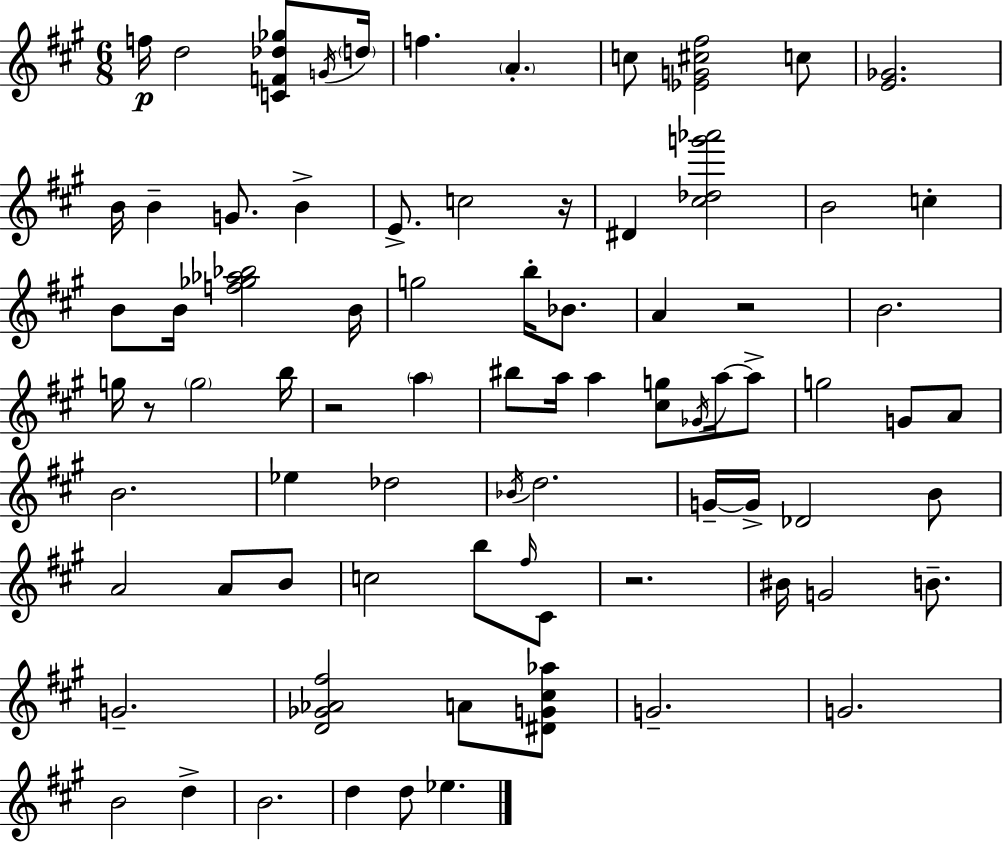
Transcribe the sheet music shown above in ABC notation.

X:1
T:
M:6/8
L:1/8
K:A
!p!=f/2 d4 [=C=F_d_g] {/=G/2} =d/2 | =f3 .A3 | =c [_E=G^cf]4 =c | [E_G]6 |
B/2 !tenuto!B2 =G3/2 !accent!B2 | !accent!E3/2 =c4 z/2 | ^D2 [c_d=g'_a']4 | B4 .=c2 |
B B/2 [=f_g_a_b]4 =B/2 | =g4 .b/2 _B3/2 | A2 z4 | B6 |
=g/2 z =g4 b/2 | z4 a2 | ^b a/2 a2 [c=g] {/_G/2} a/2- !accent!a | =g4 =G A |
B6 | _e2 _d4 | {/_B/2} d6 | !tenuto!=G/2- !accent!=G/2 _D4 B |
A4 A B | =c4 b {f/2} ^C | z6 | ^B/2 =G4 !tenuto!=B3/2 |
!tenuto!=G6 | [D_G_Af]4 =A [^D=Gc_a] | !tenuto!=G6 | =G6 |
B4 !accent!d2 | B6 | d2 d _e3 |]